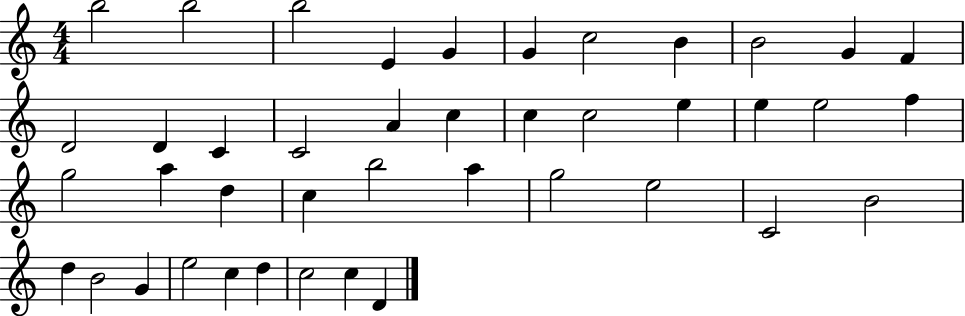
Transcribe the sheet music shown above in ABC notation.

X:1
T:
M:4/4
L:1/8
K:C
b4 b4 | b4 E2 G2 | G2 c4 B2 | B4 G2 F2 |
D4 D2 C2 | C4 A2 c2 | c2 c4 e2 | e2 e4 f2 |
g4 a2 d2 | c2 b4 a2 | g4 e4 | C4 B4 |
d2 B4 G2 | e4 c2 d2 | c4 c2 D2 |]